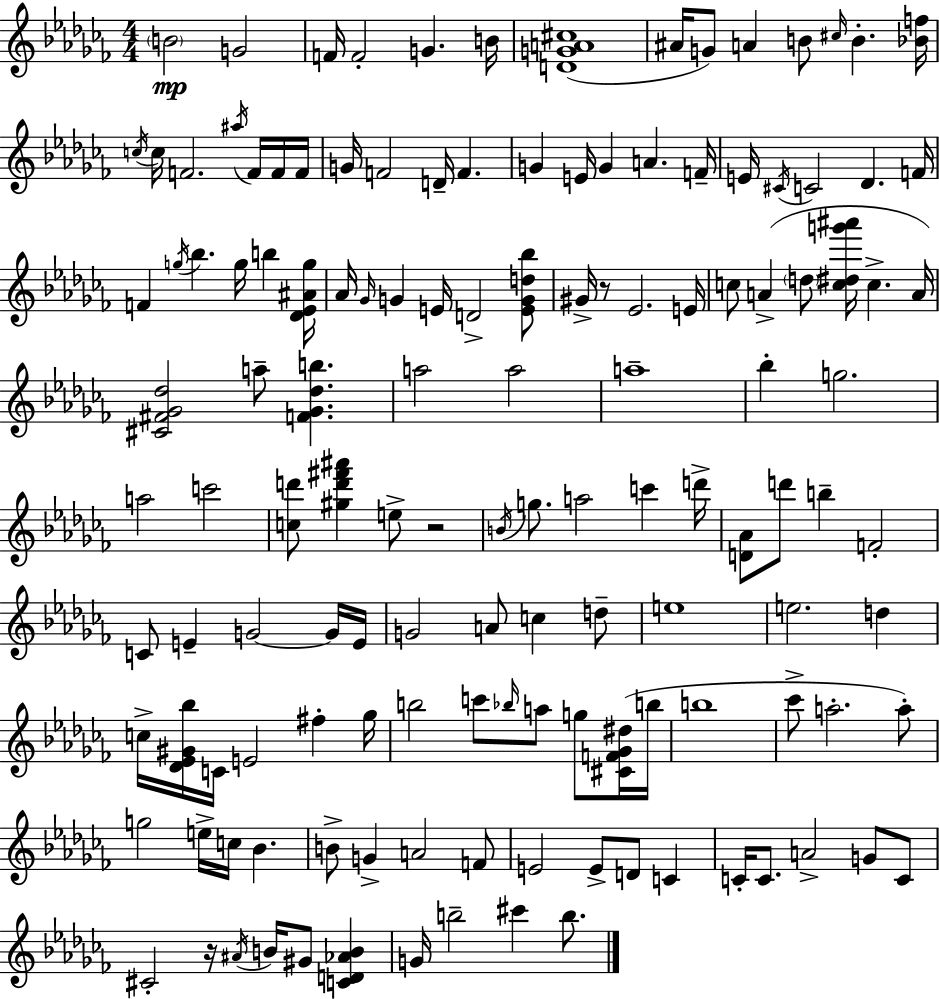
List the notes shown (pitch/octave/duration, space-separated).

B4/h G4/h F4/s F4/h G4/q. B4/s [D4,G4,A4,C#5]/w A#4/s G4/e A4/q B4/e {C#5/s} B4/q. [Bb4,F5]/s {C5/s} C5/s F4/h. {A#5/s} F4/s F4/s F4/s G4/s F4/h D4/s F4/q. G4/q E4/s G4/q A4/q. F4/s E4/s {C#4/s} C4/h Db4/q. F4/s F4/q {G5/s} Bb5/q. G5/s B5/q [Db4,Eb4,A#4,G5]/s Ab4/s {Gb4/s} G4/q E4/s D4/h [E4,G4,D5,Bb5]/e G#4/s R/e Eb4/h. E4/s C5/e A4/q D5/e [C5,D#5,G6,A#6]/s C5/q. A4/s [C#4,F#4,Gb4,Db5]/h A5/e [F4,Gb4,Db5,B5]/q. A5/h A5/h A5/w Bb5/q G5/h. A5/h C6/h [C5,D6]/e [G#5,D6,F#6,A#6]/q E5/e R/h {B4/s} G5/e. A5/h C6/q D6/s [D4,Ab4]/e D6/e B5/q F4/h C4/e E4/q G4/h G4/s E4/s G4/h A4/e C5/q D5/e E5/w E5/h. D5/q C5/s [Db4,Eb4,G#4,Bb5]/s C4/s E4/h F#5/q Gb5/s B5/h C6/e {Bb5/s} A5/e G5/e [C#4,F4,Gb4,D#5]/s B5/s B5/w Cb6/e A5/h. A5/e G5/h E5/s C5/s Bb4/q. B4/e G4/q A4/h F4/e E4/h E4/e D4/e C4/q C4/s C4/e. A4/h G4/e C4/e C#4/h R/s {A#4/s} B4/s G#4/e [C4,D4,Ab4,B4]/q G4/s B5/h C#6/q B5/e.